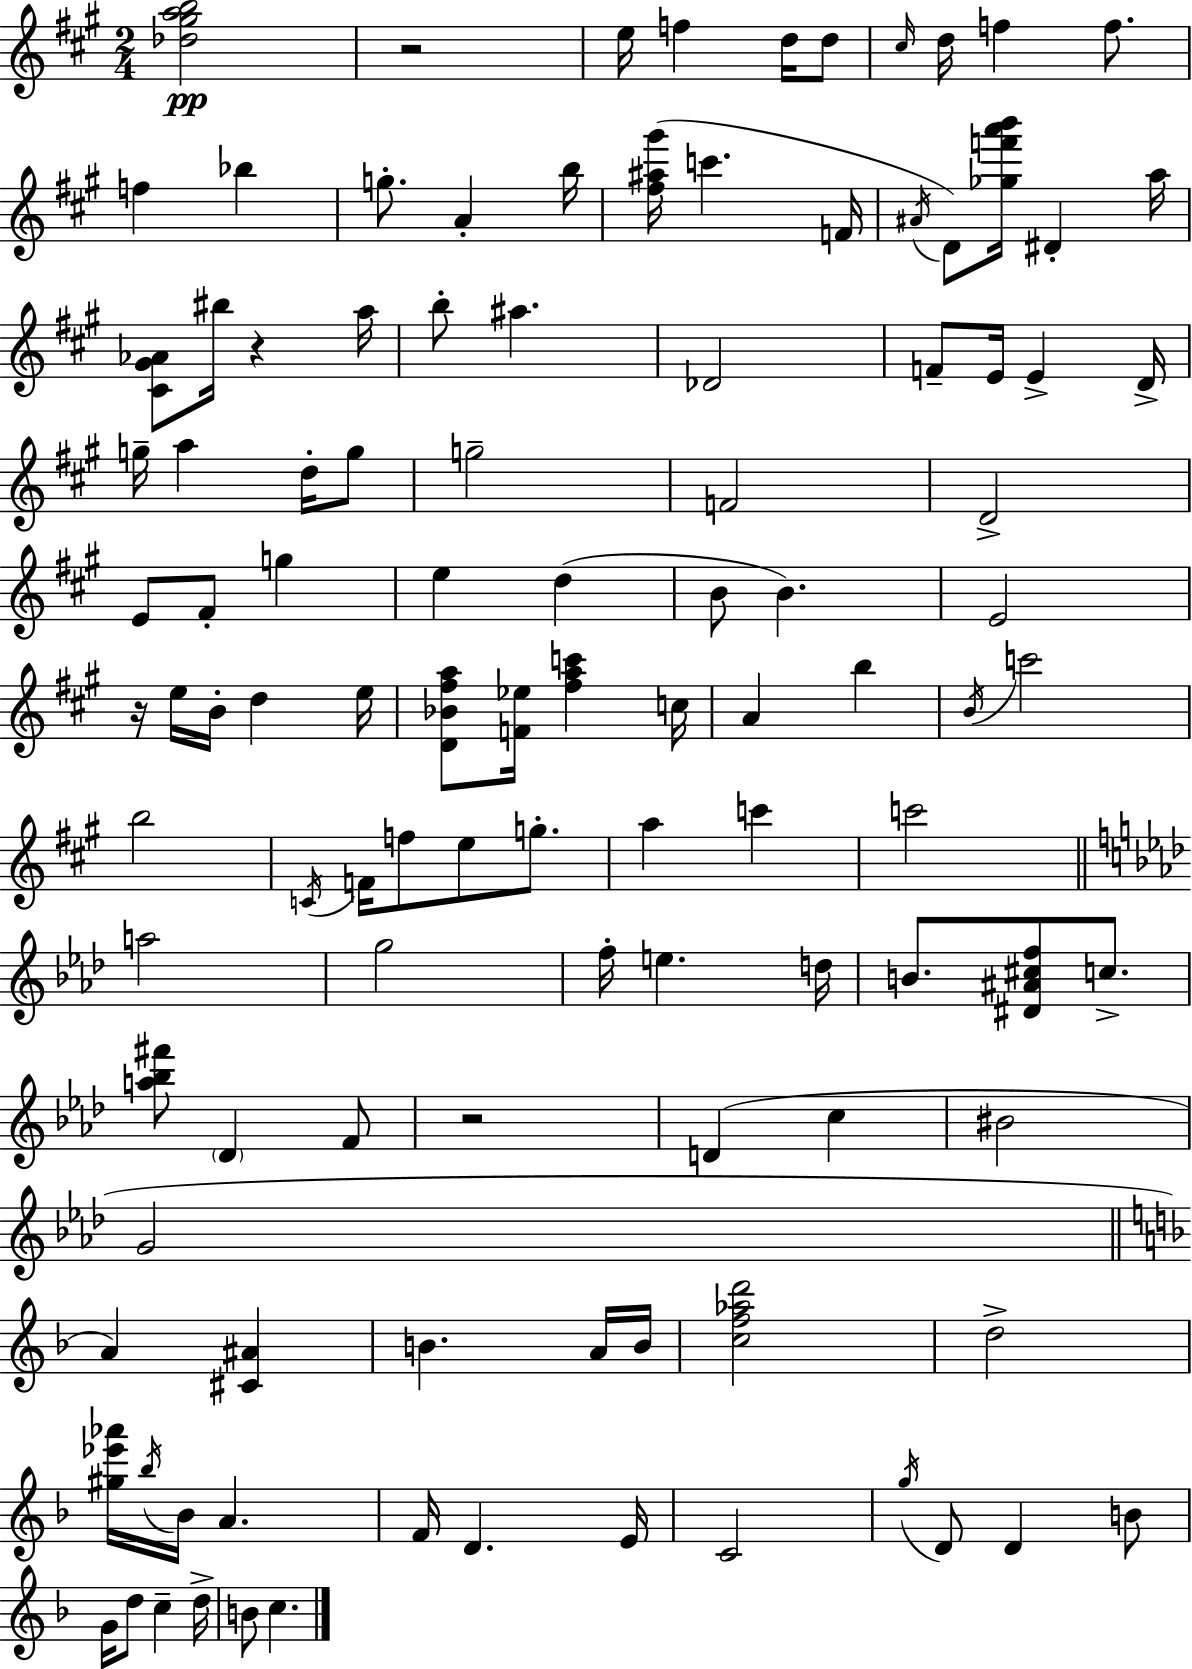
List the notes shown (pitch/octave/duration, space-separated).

[Db5,G#5,A5,B5]/h R/h E5/s F5/q D5/s D5/e {C#5/s} D5/s F5/q F5/e. F5/q Bb5/q G5/e. A4/q B5/s [F#5,A#5,G#6]/s C6/q. F4/s {A#4/s} D4/e [Gb5,F6,A6,B6]/s D#4/q A5/s [C#4,G#4,Ab4]/e B#5/s R/q A5/s B5/e A#5/q. Db4/h F4/e E4/s E4/q D4/s G5/s A5/q D5/s G5/e G5/h F4/h D4/h E4/e F#4/e G5/q E5/q D5/q B4/e B4/q. E4/h R/s E5/s B4/s D5/q E5/s [D4,Bb4,F#5,A5]/e [F4,Eb5]/s [F#5,A5,C6]/q C5/s A4/q B5/q {B4/s} C6/h B5/h {C4/s} F4/s F5/e E5/e G5/e. A5/q C6/q C6/h A5/h G5/h F5/s E5/q. D5/s B4/e. [D#4,A#4,C#5,F5]/e C5/e. [A5,Bb5,F#6]/e Db4/q F4/e R/h D4/q C5/q B#4/h G4/h A4/q [C#4,A#4]/q B4/q. A4/s B4/s [C5,F5,Ab5,D6]/h D5/h [G#5,Eb6,Ab6]/s {Bb5/s} Bb4/s A4/q. F4/s D4/q. E4/s C4/h {G5/s} D4/e D4/q B4/e G4/s D5/e C5/q D5/s B4/e C5/q.